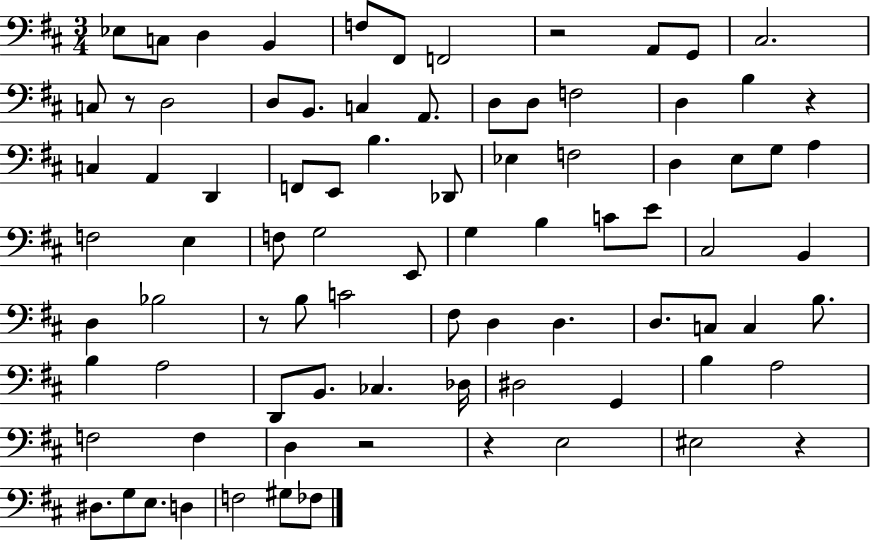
{
  \clef bass
  \numericTimeSignature
  \time 3/4
  \key d \major
  ees8 c8 d4 b,4 | f8 fis,8 f,2 | r2 a,8 g,8 | cis2. | \break c8 r8 d2 | d8 b,8. c4 a,8. | d8 d8 f2 | d4 b4 r4 | \break c4 a,4 d,4 | f,8 e,8 b4. des,8 | ees4 f2 | d4 e8 g8 a4 | \break f2 e4 | f8 g2 e,8 | g4 b4 c'8 e'8 | cis2 b,4 | \break d4 bes2 | r8 b8 c'2 | fis8 d4 d4. | d8. c8 c4 b8. | \break b4 a2 | d,8 b,8. ces4. des16 | dis2 g,4 | b4 a2 | \break f2 f4 | d4 r2 | r4 e2 | eis2 r4 | \break dis8. g8 e8. d4 | f2 gis8 fes8 | \bar "|."
}